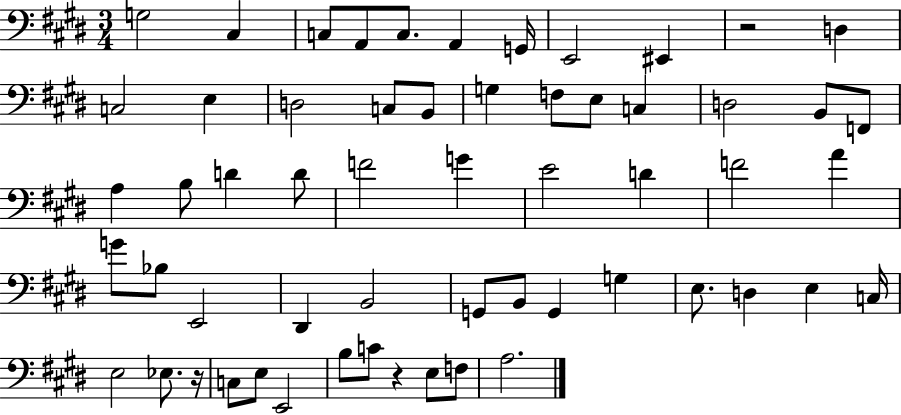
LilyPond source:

{
  \clef bass
  \numericTimeSignature
  \time 3/4
  \key e \major
  g2 cis4 | c8 a,8 c8. a,4 g,16 | e,2 eis,4 | r2 d4 | \break c2 e4 | d2 c8 b,8 | g4 f8 e8 c4 | d2 b,8 f,8 | \break a4 b8 d'4 d'8 | f'2 g'4 | e'2 d'4 | f'2 a'4 | \break g'8 bes8 e,2 | dis,4 b,2 | g,8 b,8 g,4 g4 | e8. d4 e4 c16 | \break e2 ees8. r16 | c8 e8 e,2 | b8 c'8 r4 e8 f8 | a2. | \break \bar "|."
}